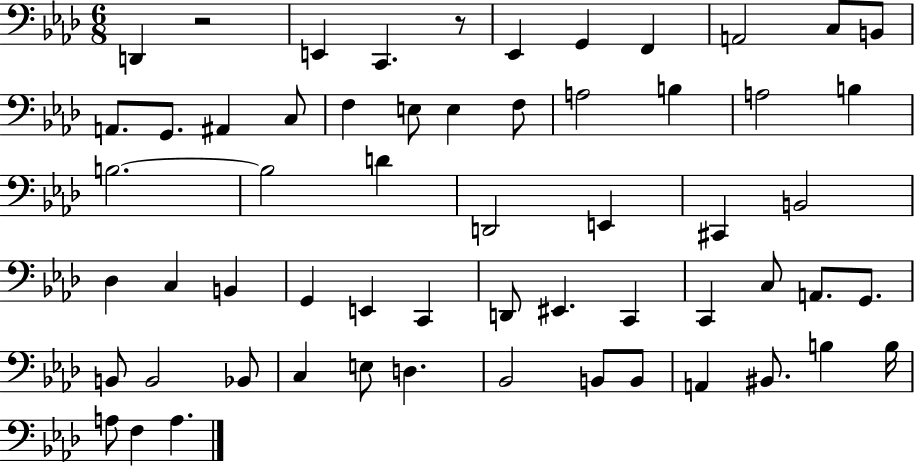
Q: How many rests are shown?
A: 2